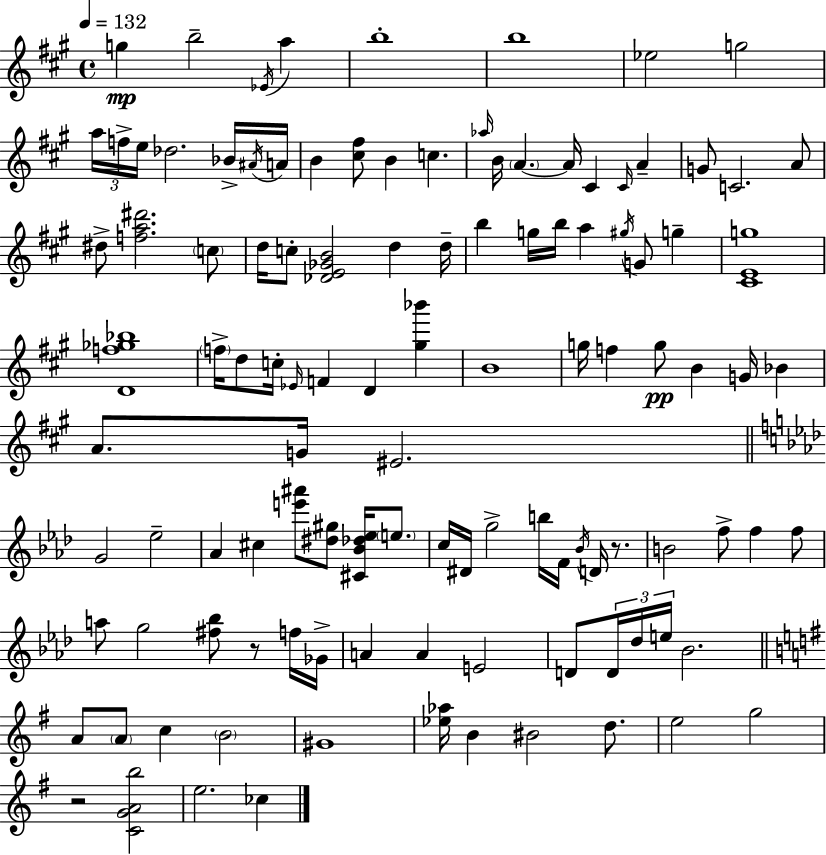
{
  \clef treble
  \time 4/4
  \defaultTimeSignature
  \key a \major
  \tempo 4 = 132
  g''4\mp b''2-- \acciaccatura { ees'16 } a''4 | b''1-. | b''1 | ees''2 g''2 | \break \tuplet 3/2 { a''16 f''16-> e''16 } des''2. bes'16-> \acciaccatura { ais'16 } a'16 | b'4 <cis'' fis''>8 b'4 c''4. | \grace { aes''16 } b'16 \parenthesize a'4.~ a'16 cis'4 \grace { cis'16 } a'4-- | g'8 c'2. a'8 | \break dis''8-> <f'' a'' dis'''>2. \parenthesize c''8 | d''16 c''8-. <des' e' ges' b'>2 d''4 d''16-- | b''4 g''16 b''16 a''4 \acciaccatura { gis''16 } g'8 g''4-- | <cis' e' g''>1 | \break <d' f'' ges'' bes''>1 | \parenthesize f''16-> d''8 c''16-. \grace { ees'16 } f'4 d'4 <gis'' bes'''>4 | b'1 | g''16 f''4 g''8\pp b'4 g'16 bes'4 | \break a'8. g'16 eis'2. | \bar "||" \break \key f \minor g'2 ees''2-- | aes'4 cis''4 <e''' ais'''>8 <dis'' gis''>8 <cis' bes' des'' ees''>16 \parenthesize e''8. | c''16 dis'16 g''2-> b''16 f'16 \acciaccatura { bes'16 } d'16 r8. | b'2 f''8-> f''4 f''8 | \break a''8 g''2 <fis'' bes''>8 r8 f''16 ges'16-> | a'4 a'4 e'2 | d'8 \tuplet 3/2 { d'16 des''16 e''16 } bes'2. | \bar "||" \break \key g \major a'8 \parenthesize a'8 c''4 \parenthesize b'2 | gis'1 | <ees'' aes''>16 b'4 bis'2 d''8. | e''2 g''2 | \break r2 <c' g' a' b''>2 | e''2. ces''4 | \bar "|."
}